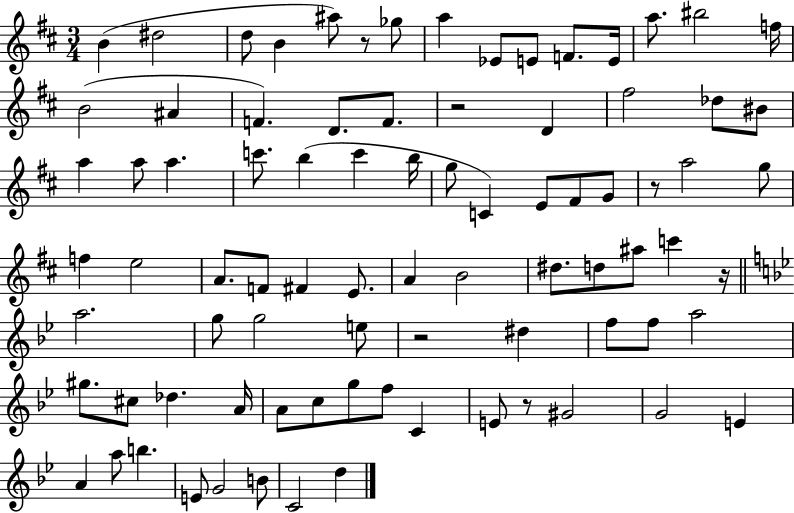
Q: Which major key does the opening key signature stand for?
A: D major